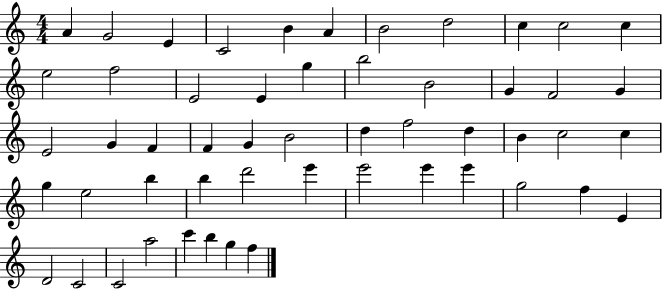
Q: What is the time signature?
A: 4/4